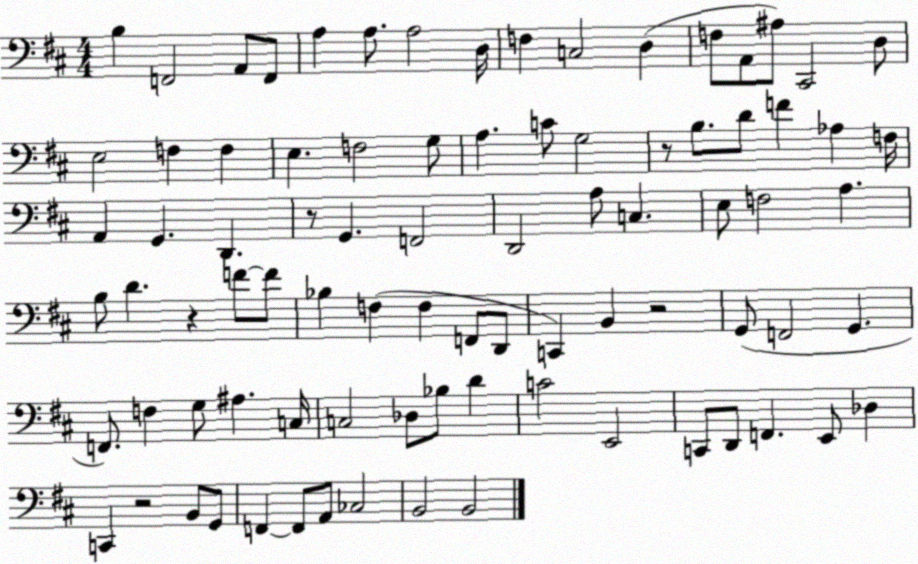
X:1
T:
M:4/4
L:1/8
K:D clef=bass
B,2 =F,,4 A,, =F,, | A,2 A,3/2 A,4 D,/2 | =F,2 =C,4 (D,2 | =F, A,, ^A,) C,,4 D, |
E,4 =F,2 =F,2 | E,3 =F,4 G, | A,3 =C G,4 | z B,3/2 D =F2 _A,2 =F,/2 |
A,,2 G,,3 D,,3 | z G,,3 =F,,4 | D,,4 A, =C,3 | E, =F,4 A,3 |
B, D3 z2 =F- =F | _B,2 (=F,2 =F,2 =F,, D,, | =C,,2) B,,2 z4 | (G,, =F,,4 G,,3 |
=F,,3/2) =F,2 G, ^A,3 =C,/2 | =C,4 _D, _B, =D2 | =C4 E,,4 | =C,, D,, =F,,3 E,, _D,2 |
=C,,2 z4 B,, G,, | =F,,2- =F,, A,, _C,4 | B,,4 B,,4 |]